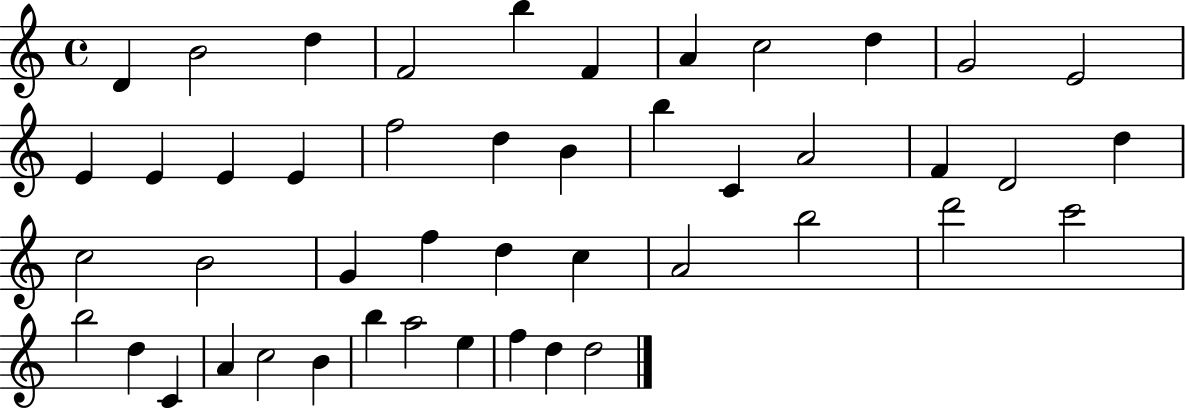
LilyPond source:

{
  \clef treble
  \time 4/4
  \defaultTimeSignature
  \key c \major
  d'4 b'2 d''4 | f'2 b''4 f'4 | a'4 c''2 d''4 | g'2 e'2 | \break e'4 e'4 e'4 e'4 | f''2 d''4 b'4 | b''4 c'4 a'2 | f'4 d'2 d''4 | \break c''2 b'2 | g'4 f''4 d''4 c''4 | a'2 b''2 | d'''2 c'''2 | \break b''2 d''4 c'4 | a'4 c''2 b'4 | b''4 a''2 e''4 | f''4 d''4 d''2 | \break \bar "|."
}